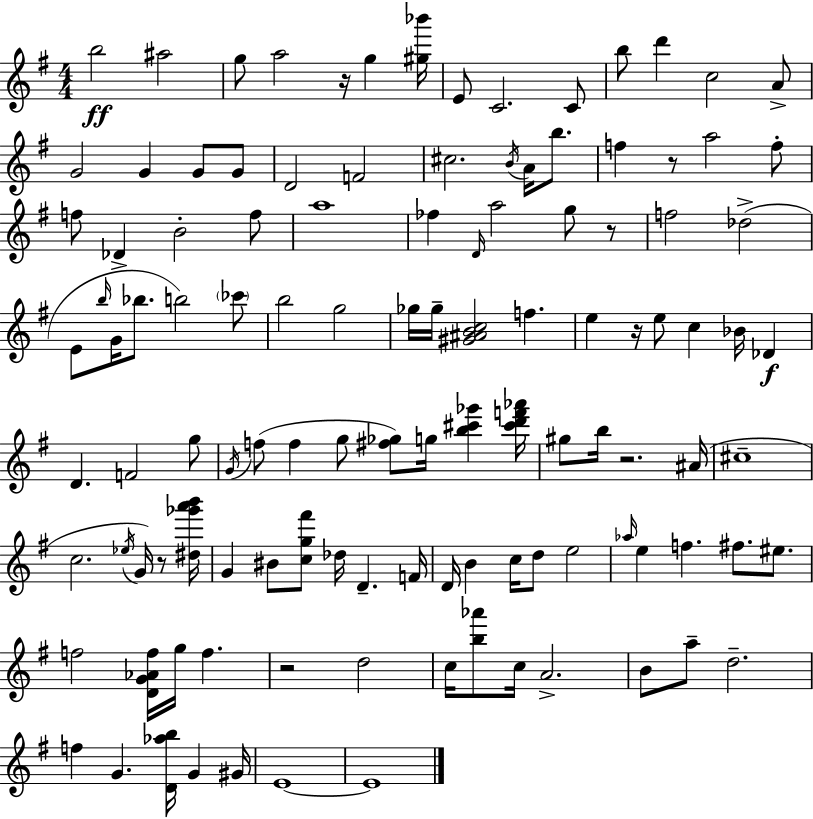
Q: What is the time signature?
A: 4/4